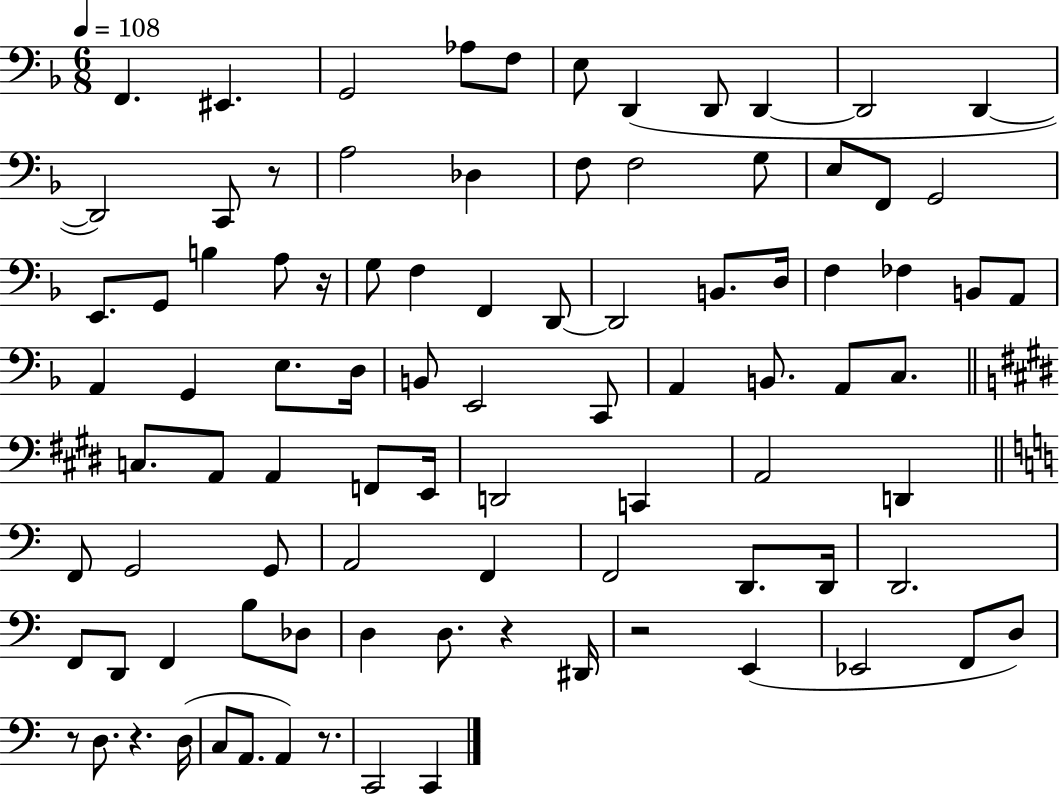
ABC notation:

X:1
T:
M:6/8
L:1/8
Q:1/4=108
K:F clef=bass
F,,3 ^E,,3 | G,,4 _A, F, | E, (D,,2 D,, D,,2- | D,,4 D,,2- |
D,,4) C,, z | A,4 _D,2 | F, F,4 G, | E, F,, G,,4 |
E,,3/2 G,, =B,2 A, z/2 | G, F,2 F,,2 D,,- | D,,4 =B,,3/2 D,/2 | F,2 _F,2 =B,, A,, |
A,,2 G,,2 E,3/2 D,/2 | =B,, E,,4 C,, | A,,2 =B,,3/2 A,, C,3/2 ||
K:E clef=bass
=C,3/2 A,, A,,2 =F,, E,,/2 | =D,,4 =C,,2 | A,,4 =D,,2 ||
K:C clef=bass
F,, G,,4 G,, | A,,4 F,,2 | F,,4 D,,3/2 D,,/2 | D,,6 |
F,, D,, F,,2 B, _D, | D,2 D,3/2 z2 ^D,,/2 | z4 (E,,2 | _E,,4 F,, D,) |
z D,3/2 z3 (D,/2 | C, A,,3/2 A,,2) z3/2 | C,,4 C,,2 |]